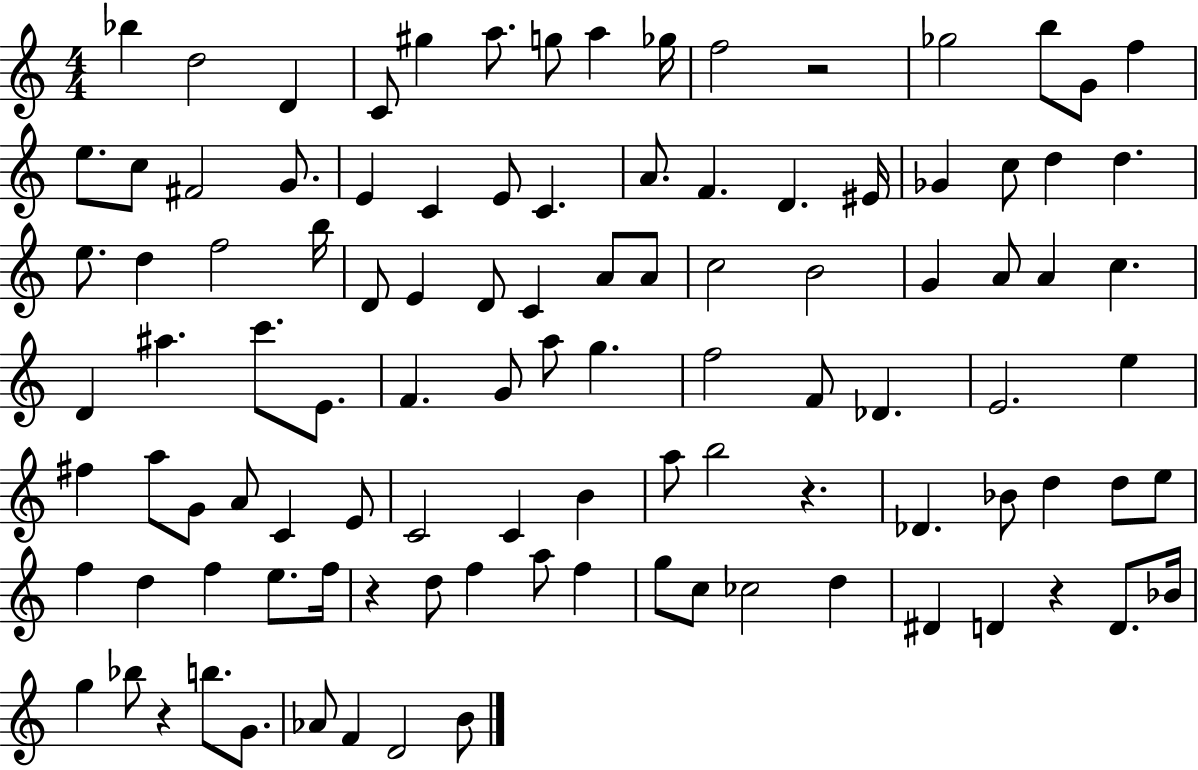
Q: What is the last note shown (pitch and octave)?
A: B4